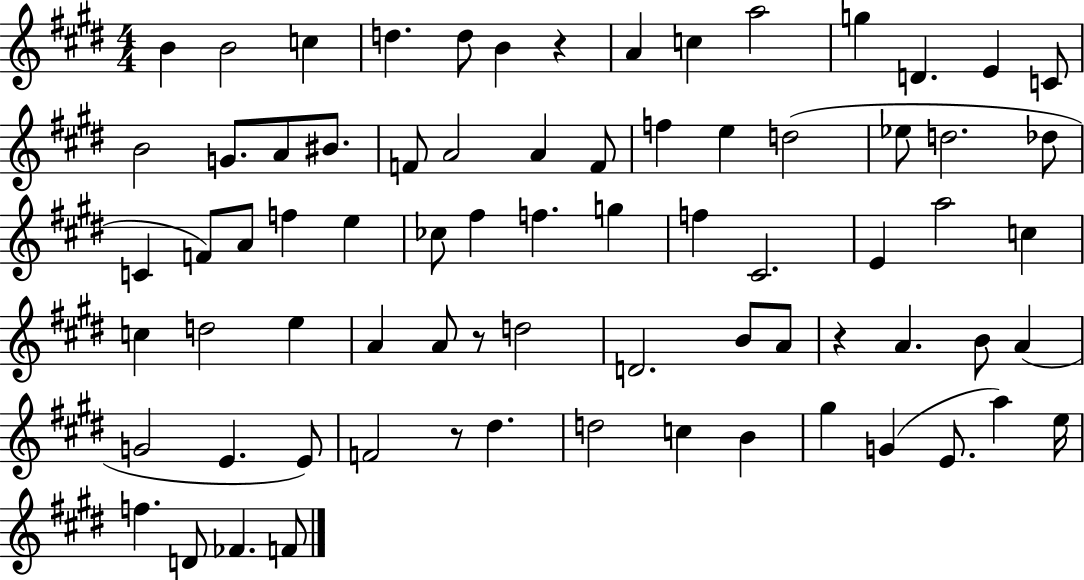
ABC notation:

X:1
T:
M:4/4
L:1/8
K:E
B2 B4 =c2 | =d3 =d B2 z2 | A2 =c2 a4 | =g2 =D3 E2 =C |
B4 =G3/2 A ^B3/2 | =F A4 A2 =F | =f2 e2 (=d4 | _e =d6 _d |
=C2 =F) A =f2 e2 | _c f2 =f3 =g2 | =f2 C6 | E2 a4 =c2 |
=c2 =d4 e2 | A2 A z =d4 | =D6 B A | z2 A3 B (A2 |
=G4 E3 E) | =F4 z d3 | =d4 =c2 B2 | g2 (=G2 E3/2 a2) e/2 |
=f3 =D _F3 =F |]